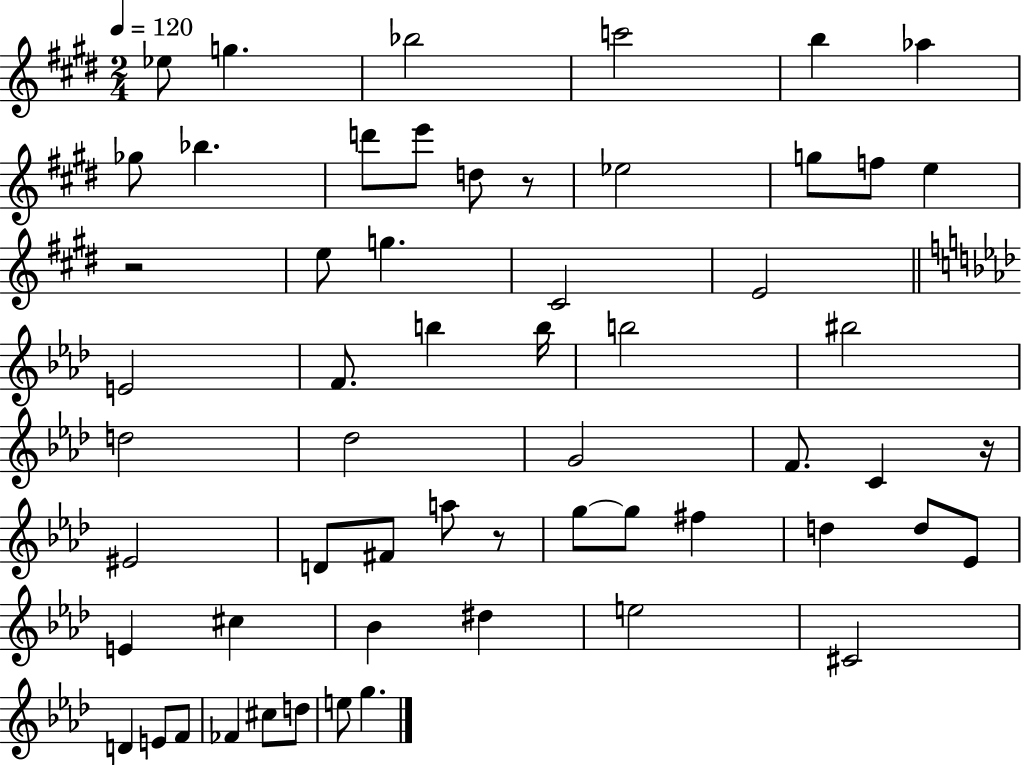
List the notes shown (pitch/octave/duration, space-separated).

Eb5/e G5/q. Bb5/h C6/h B5/q Ab5/q Gb5/e Bb5/q. D6/e E6/e D5/e R/e Eb5/h G5/e F5/e E5/q R/h E5/e G5/q. C#4/h E4/h E4/h F4/e. B5/q B5/s B5/h B#5/h D5/h Db5/h G4/h F4/e. C4/q R/s E#4/h D4/e F#4/e A5/e R/e G5/e G5/e F#5/q D5/q D5/e Eb4/e E4/q C#5/q Bb4/q D#5/q E5/h C#4/h D4/q E4/e F4/e Fb4/q C#5/e D5/e E5/e G5/q.